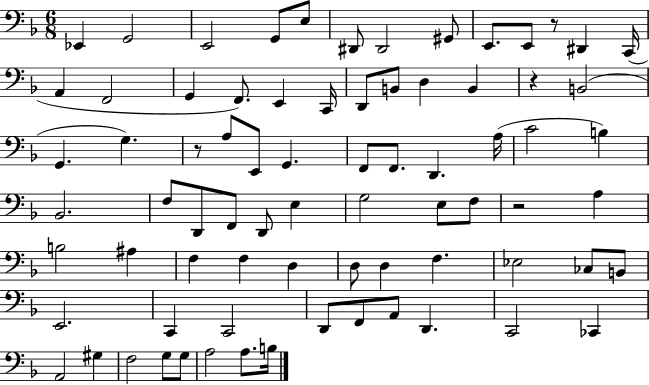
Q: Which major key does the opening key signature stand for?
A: F major